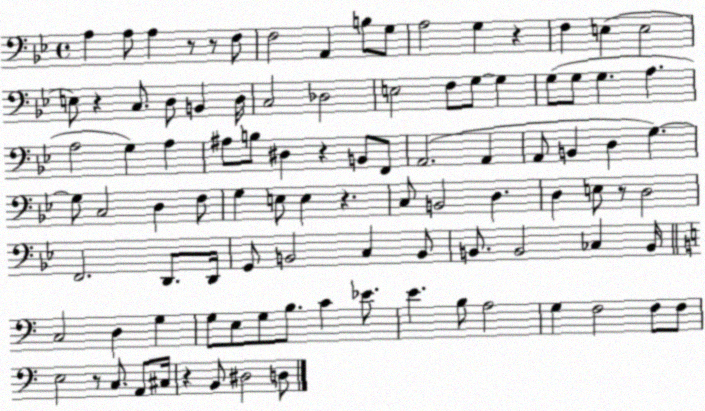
X:1
T:
M:C
L:1/8
K:Bb clef=bass
A,2 A, A,2 z z F, | F,4 A,,2 =B, G, | A,4 G,2 z2 | F,2 (=E,2 =E,4 |
=E,) z2 C,3/2 D, =B,,2 D,/2 | C,4 _D,4 | =E,4 F, G,- G,2 | (G, G, G,3 A,3 |
A,4 G,2) A,2 | ^A, =B, ^D,2 z2 =B,, F,, | (A,,6 A,,2 | A,, =B,,2 D,2 G,3-) |
G, C,4 D,2 F, | G,2 =E, =E,2 z3 | C, =B,,4 D,3 | D,2 =E, z D,4 |
F,,6 D,,3/2 D,,/2 | G,, =B,,4 C,2 =B,, | =B,,3/2 =B,,4 _C,2 =B,,/2 ||
K:C clef=bass
C,4 D,2 G,2 | G, E, G, B,3/2 C2 _E3/2 | E3 B, A,4 | G,2 F,4 F, F, |
E,4 z C,3/2 A,, ^C,/2 | z2 B,, ^D,4 =D, |]